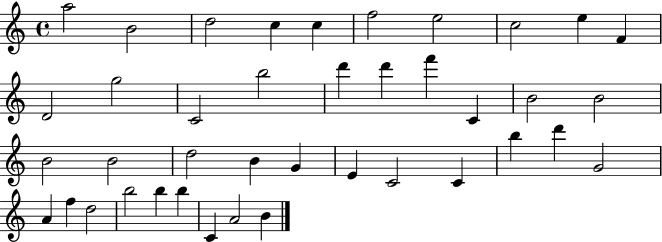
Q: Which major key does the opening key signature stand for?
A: C major